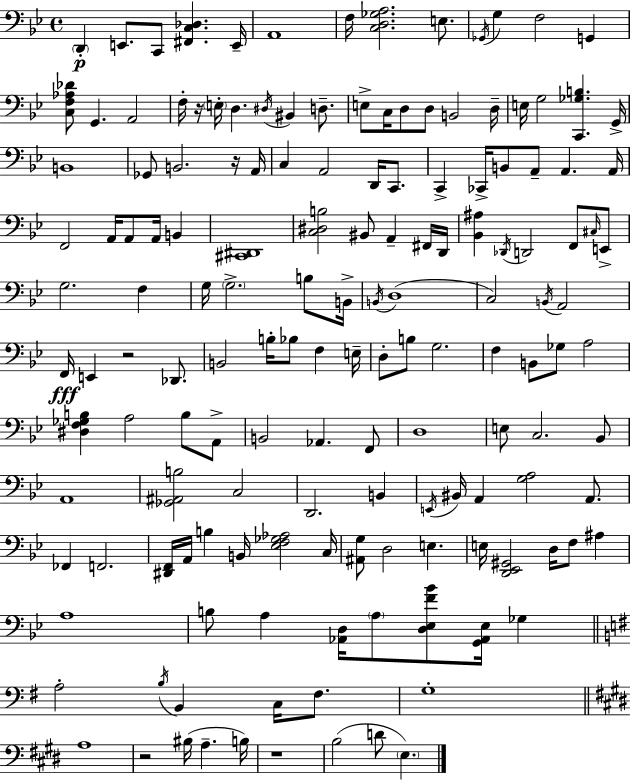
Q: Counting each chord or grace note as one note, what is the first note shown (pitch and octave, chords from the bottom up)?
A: D2